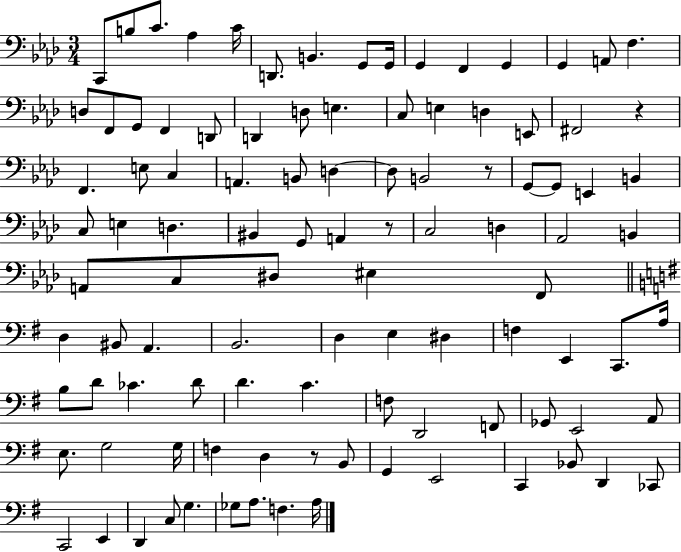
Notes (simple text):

C2/e B3/e C4/e. Ab3/q C4/s D2/e. B2/q. G2/e G2/s G2/q F2/q G2/q G2/q A2/e F3/q. D3/e F2/e G2/e F2/q D2/e D2/q D3/e E3/q. C3/e E3/q D3/q E2/e F#2/h R/q F2/q. E3/e C3/q A2/q. B2/e D3/q D3/e B2/h R/e G2/e G2/e E2/q B2/q C3/e E3/q D3/q. B#2/q G2/e A2/q R/e C3/h D3/q Ab2/h B2/q A2/e C3/e D#3/e E#3/q F2/e D3/q B#2/e A2/q. B2/h. D3/q E3/q D#3/q F3/q E2/q C2/e. A3/s B3/e D4/e Cb4/q. D4/e D4/q. C4/q. F3/e D2/h F2/e Gb2/e E2/h A2/e E3/e. G3/h G3/s F3/q D3/q R/e B2/e G2/q E2/h C2/q Bb2/e D2/q Cb2/e C2/h E2/q D2/q C3/e G3/q. Gb3/e A3/e. F3/q. A3/s